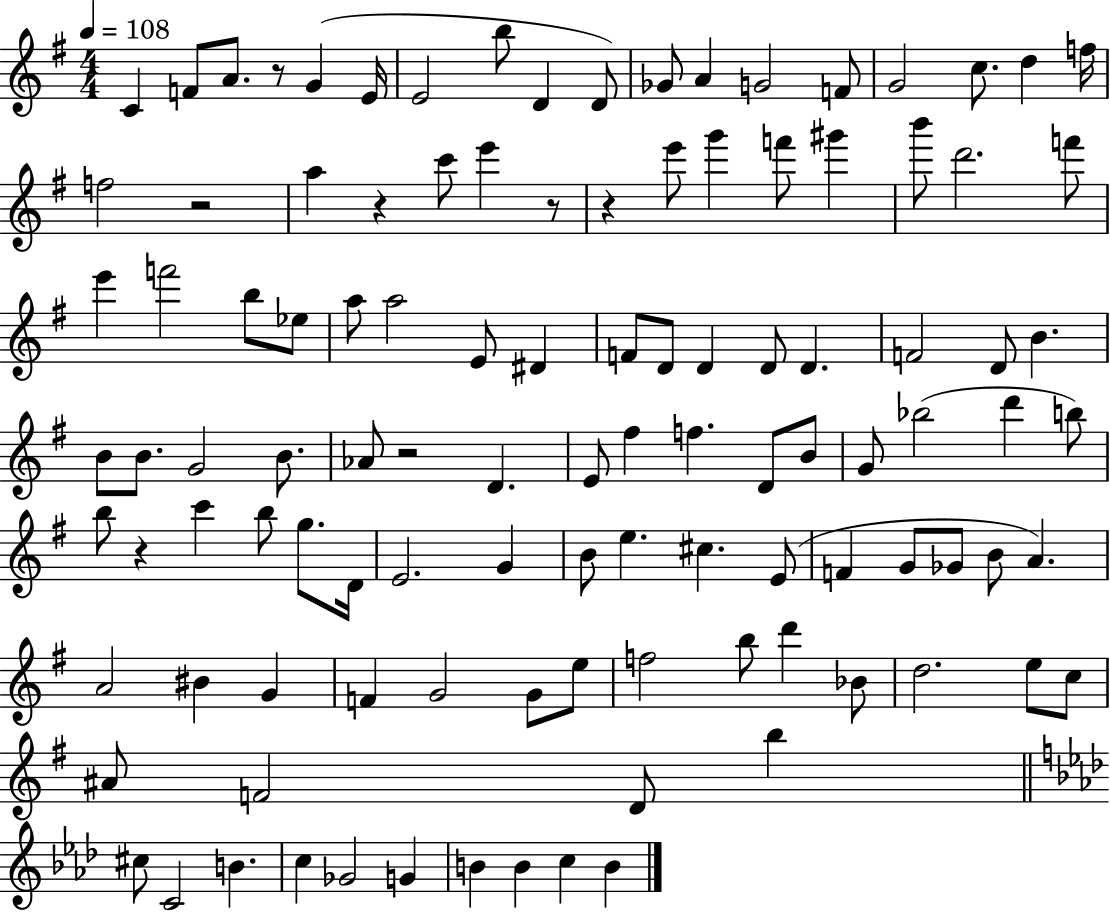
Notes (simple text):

C4/q F4/e A4/e. R/e G4/q E4/s E4/h B5/e D4/q D4/e Gb4/e A4/q G4/h F4/e G4/h C5/e. D5/q F5/s F5/h R/h A5/q R/q C6/e E6/q R/e R/q E6/e G6/q F6/e G#6/q B6/e D6/h. F6/e E6/q F6/h B5/e Eb5/e A5/e A5/h E4/e D#4/q F4/e D4/e D4/q D4/e D4/q. F4/h D4/e B4/q. B4/e B4/e. G4/h B4/e. Ab4/e R/h D4/q. E4/e F#5/q F5/q. D4/e B4/e G4/e Bb5/h D6/q B5/e B5/e R/q C6/q B5/e G5/e. D4/s E4/h. G4/q B4/e E5/q. C#5/q. E4/e F4/q G4/e Gb4/e B4/e A4/q. A4/h B#4/q G4/q F4/q G4/h G4/e E5/e F5/h B5/e D6/q Bb4/e D5/h. E5/e C5/e A#4/e F4/h D4/e B5/q C#5/e C4/h B4/q. C5/q Gb4/h G4/q B4/q B4/q C5/q B4/q